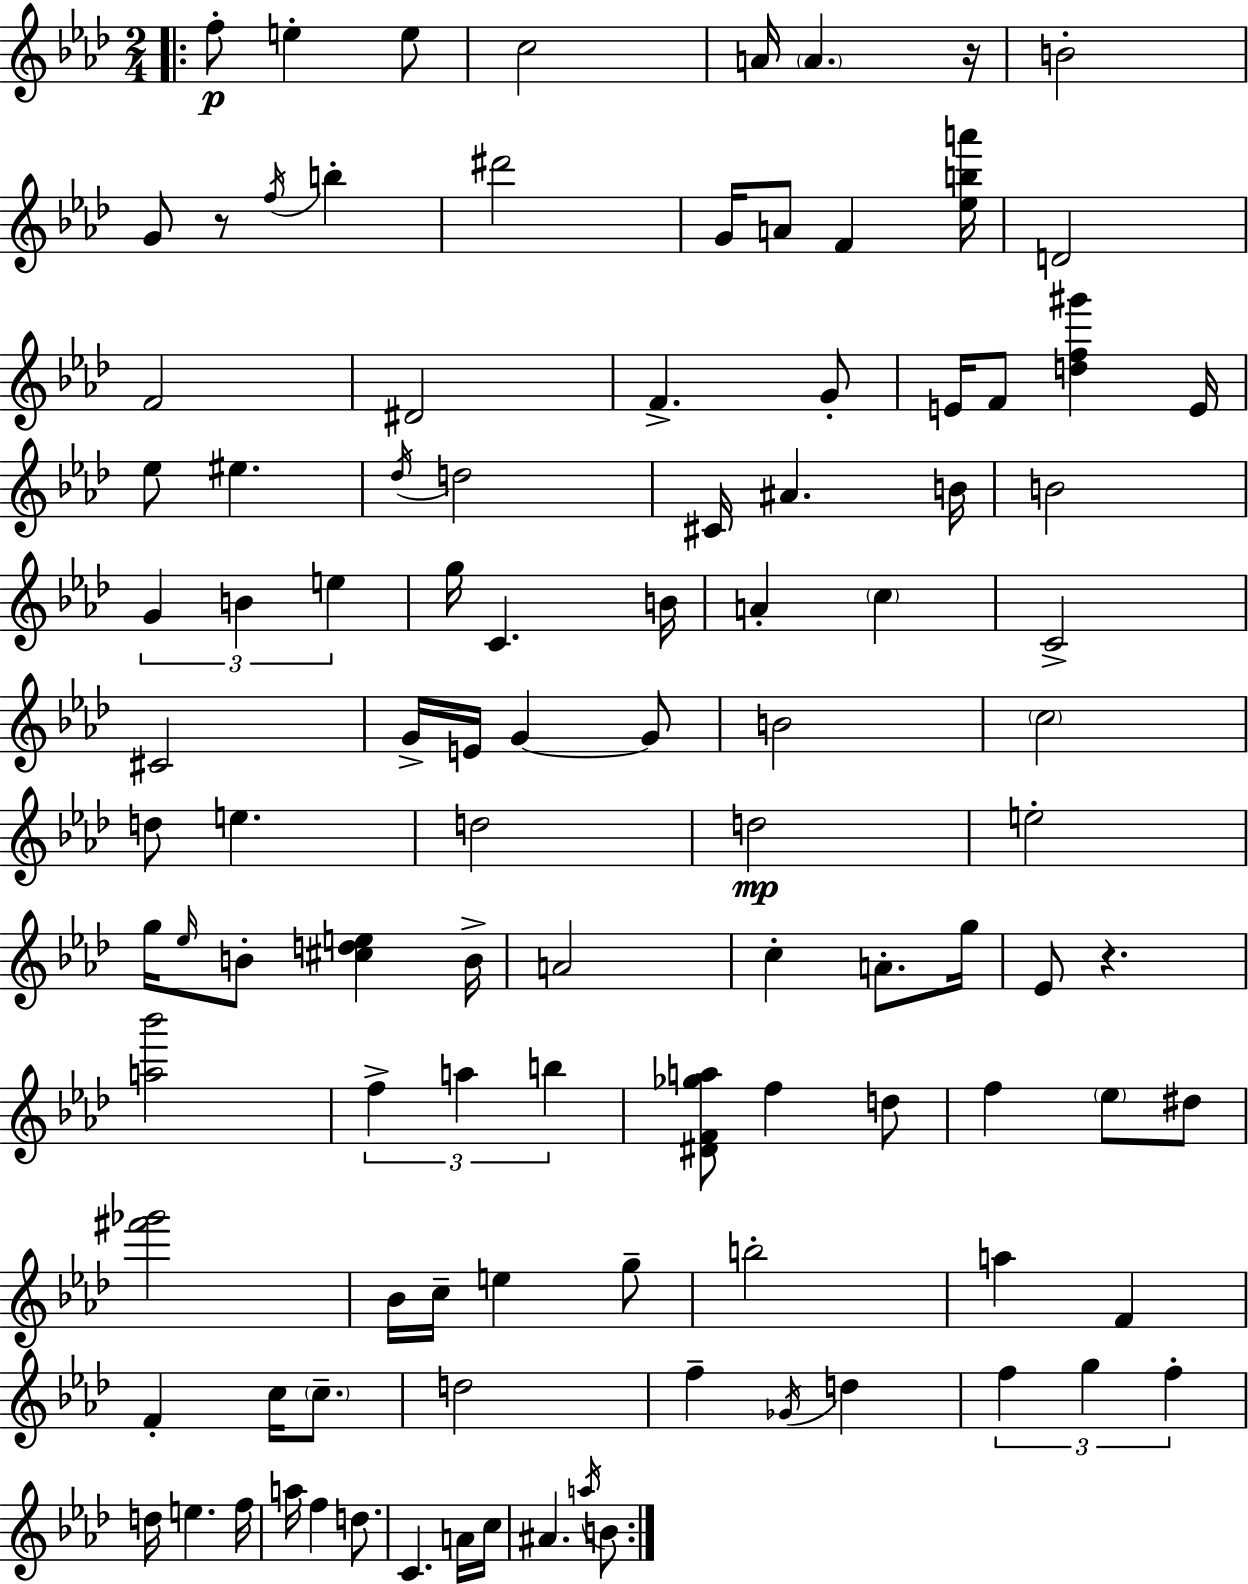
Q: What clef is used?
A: treble